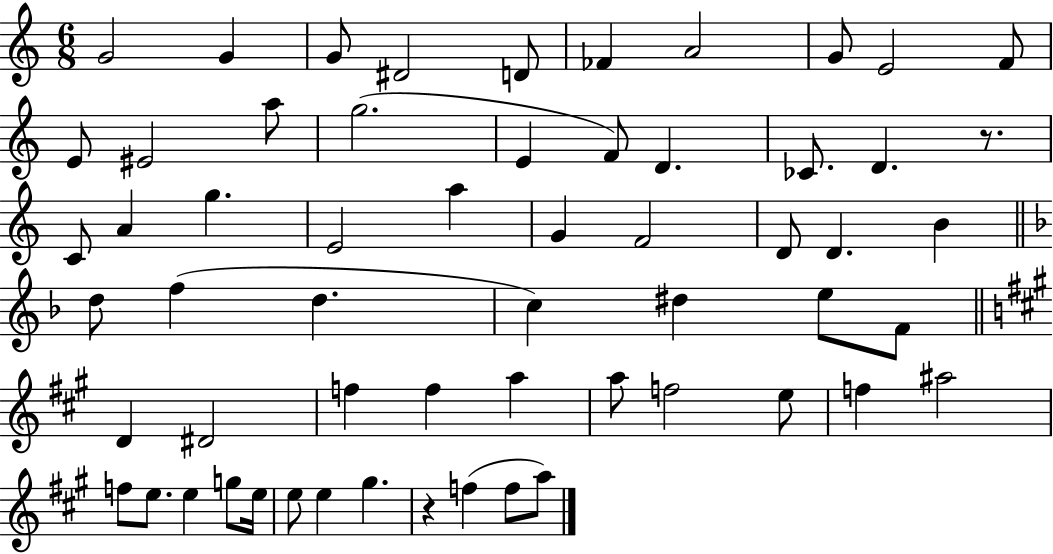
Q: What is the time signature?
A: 6/8